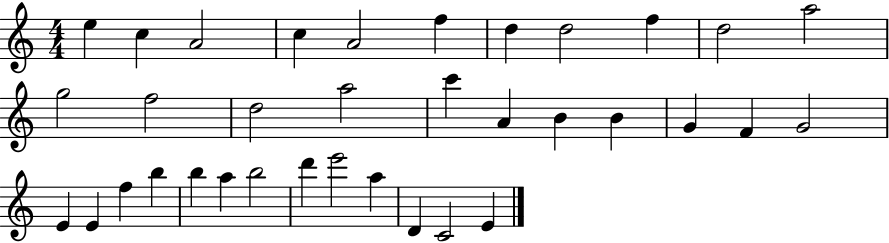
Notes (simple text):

E5/q C5/q A4/h C5/q A4/h F5/q D5/q D5/h F5/q D5/h A5/h G5/h F5/h D5/h A5/h C6/q A4/q B4/q B4/q G4/q F4/q G4/h E4/q E4/q F5/q B5/q B5/q A5/q B5/h D6/q E6/h A5/q D4/q C4/h E4/q